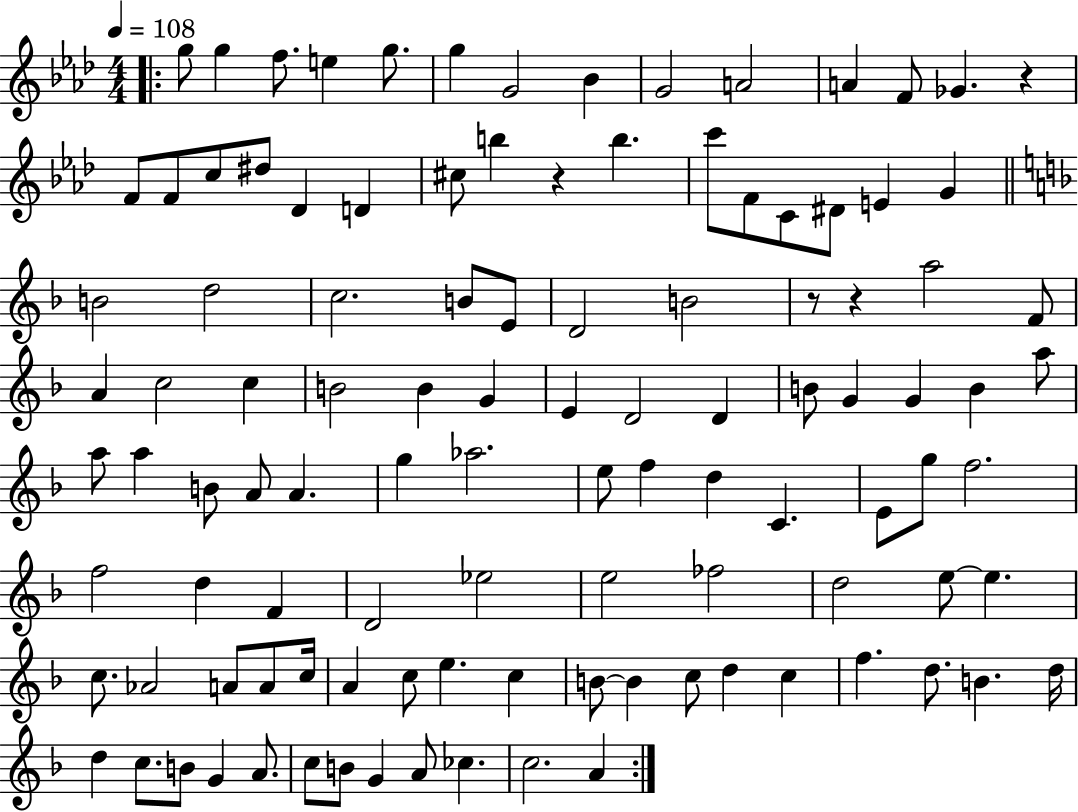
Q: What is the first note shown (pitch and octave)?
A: G5